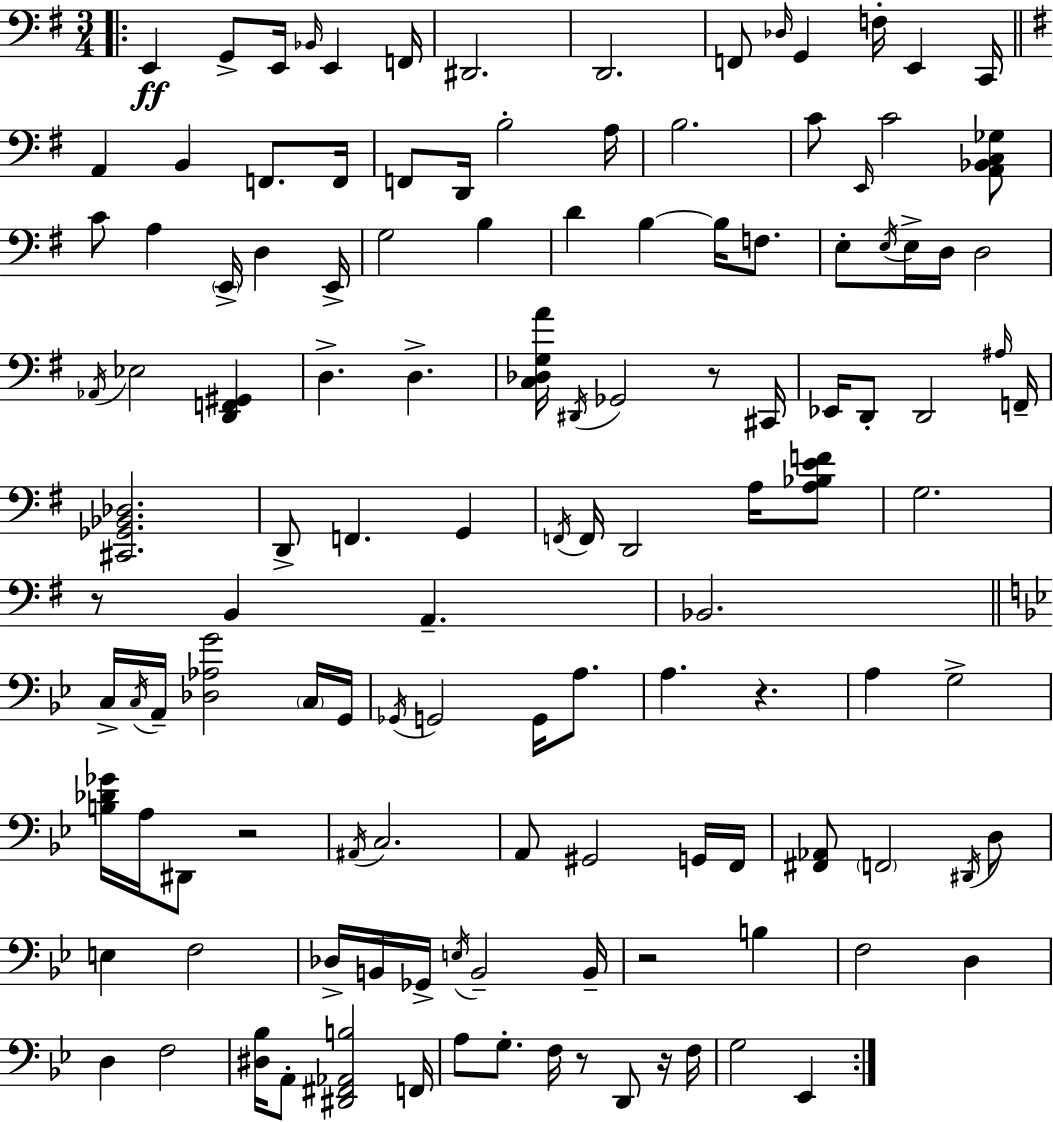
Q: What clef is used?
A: bass